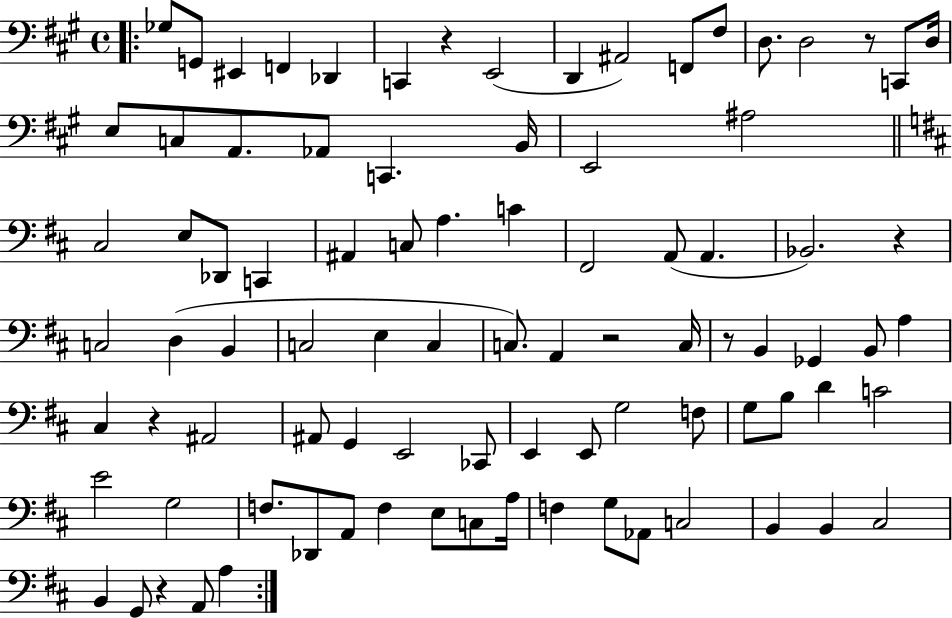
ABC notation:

X:1
T:
M:C
L:1/8
K:A clef=bass
|: _G, =G,, ^E,,2 =F,,2 _D,,2 | =C,,2 z2 (E,,4 | D,,2 ^A,,4) =F,, ^F, | D,3/2 D,4 z =C,, D,/2 |
E, =C, A,,3/2 _A,, =C,,3 B,,/2 | E,,4 ^A,4 ||
K:Bm clef=bass
C,4 E, _D,, =C,,2 | ^A,,2 =C, =A,3 =C2 | F,,4 (A,, A,,3 | _B,,6) z2 |
=C,4 (D,2 B,,2 | =C,4 E,2 =C,2 | =C,3/2) A,,2 z4 =C,/2 | z B,,2 _G,,2 B,, A,2 |
C,2 z2 ^A,,4 | ^A,, G,,2 E,,4 _C,, | E,,2 E,, G,4 =F, | G, B, D2 =C4 |
E4 G,4 | =F,3/2 _D,, A,, =F,2 E, =C, A,/2 | =F,2 G, _A,, =C,4 | B,,2 B,,2 C,4 |
B,,2 G,, z2 A,, A,2 :|